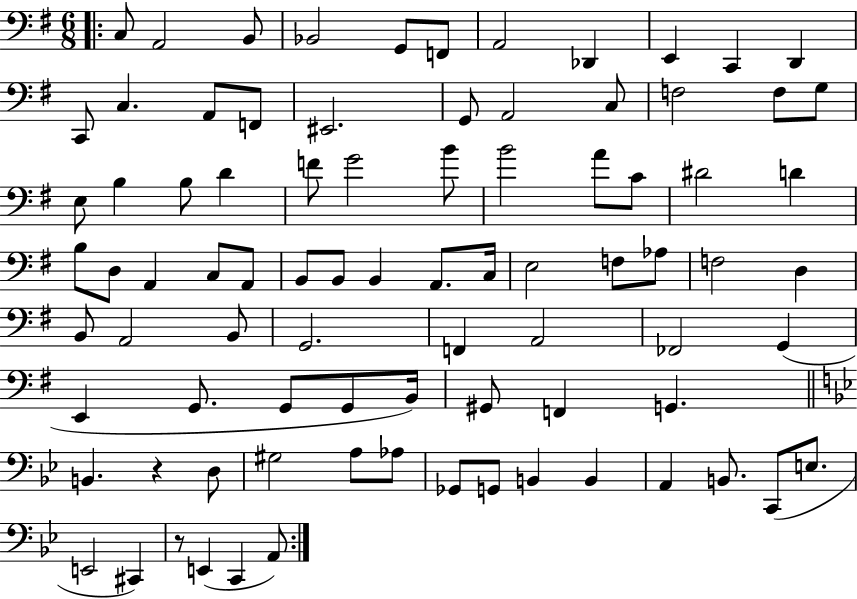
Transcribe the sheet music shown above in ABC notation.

X:1
T:
M:6/8
L:1/8
K:G clef=bass
|: C, A,,4 B,, | _B,,4 G,, =F,, | A,,4 _D,,2 | E,,2 C,,2 D,,2 |
C,, C,3 A,, =F,, | ^E,,6 | G,, A,,4 C, | =F,4 =F, G, |
E, B,2 B, D2 | =F G4 B | B4 A C | ^D4 =D2 |
B, D, A,,2 C, A,, | B,, B,, B,,2 A,,3/2 C,/2 | E,4 =F, _A, | =F,4 D,2 |
B,, A,,4 B,, | G,,6 | =F,,2 A,,4 | _F,,4 (G,,2 |
E,,2 G,,3/2 G,, G,, B,,/2) | ^G,, =F,,2 =G,,3 ||
K:Bb clef=bass
=B,,3 z2 D, | ^G,4 A, _A, | _G,, =G,, =B,,2 =B,,2 | A,,2 =B,,3/2 (C,, =E,3/2 |
=E,,4 ^C,,2) | z (=E,,2 C,,2 A,,) :|